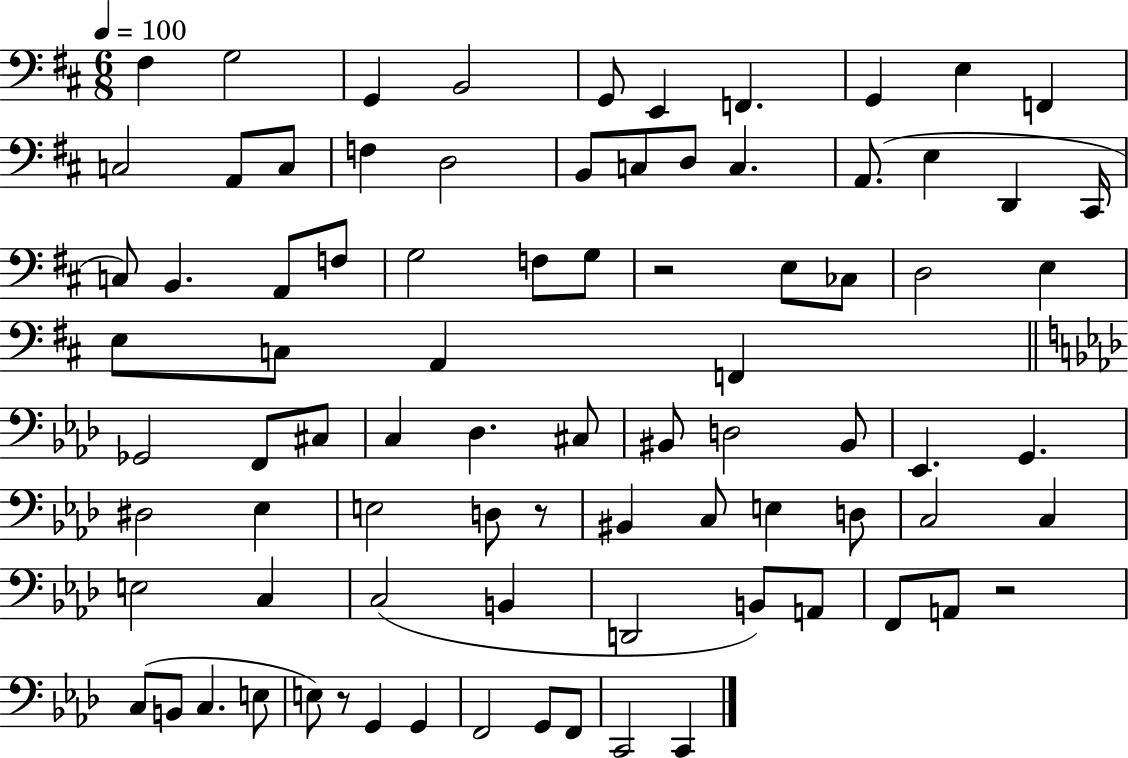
{
  \clef bass
  \numericTimeSignature
  \time 6/8
  \key d \major
  \tempo 4 = 100
  fis4 g2 | g,4 b,2 | g,8 e,4 f,4. | g,4 e4 f,4 | \break c2 a,8 c8 | f4 d2 | b,8 c8 d8 c4. | a,8.( e4 d,4 cis,16 | \break c8) b,4. a,8 f8 | g2 f8 g8 | r2 e8 ces8 | d2 e4 | \break e8 c8 a,4 f,4 | \bar "||" \break \key f \minor ges,2 f,8 cis8 | c4 des4. cis8 | bis,8 d2 bis,8 | ees,4. g,4. | \break dis2 ees4 | e2 d8 r8 | bis,4 c8 e4 d8 | c2 c4 | \break e2 c4 | c2( b,4 | d,2 b,8) a,8 | f,8 a,8 r2 | \break c8( b,8 c4. e8 | e8) r8 g,4 g,4 | f,2 g,8 f,8 | c,2 c,4 | \break \bar "|."
}